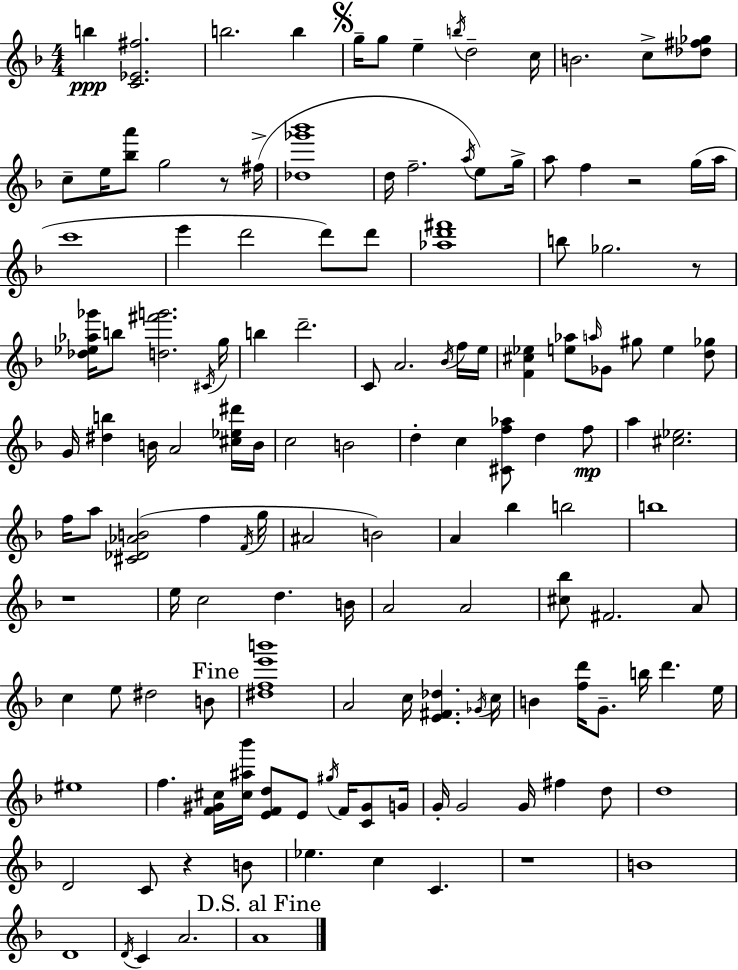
{
  \clef treble
  \numericTimeSignature
  \time 4/4
  \key d \minor
  b''4\ppp <c' ees' fis''>2. | b''2. b''4 | \mark \markup { \musicglyph "scripts.segno" } g''16-- g''8 e''4-- \acciaccatura { b''16 } d''2-- c''16 | b'2. c''8-> <des'' fis'' ges''>8 | \break c''8-- e''16 <bes'' a'''>8 g''2 r8 fis''16->( | <des'' ges''' bes'''>1 | d''16 f''2.-- \acciaccatura { a''16 } e''8) g''16-> | a''8 f''4 r2 g''16( a''16 | \break c'''1 | e'''4 d'''2 d'''8) d'''8 | <aes'' d''' fis'''>1 | b''8 ges''2. r8 | \break <des'' ees'' aes'' ges'''>16 b''8 <d'' fis''' g'''>2. \acciaccatura { cis'16 } g''16 | b''4 d'''2.-- | c'8 a'2. \acciaccatura { bes'16 } f''16 e''16 | <f' cis'' ees''>4 <e'' aes''>8 \grace { a''16 } ges'8 gis''8 e''4 <d'' ges''>8 | \break g'16 <dis'' b''>4 b'16 a'2 <cis'' ees'' dis'''>16 b'16 | c''2 b'2 | d''4-. c''4 <cis' f'' aes''>8 d''4 f''8\mp | a''4 <cis'' ees''>2. | \break f''16 a''8 <cis' des' aes' b'>2( f''4 \acciaccatura { f'16 } g''16 | ais'2 b'2) | a'4 bes''4 b''2 | b''1 | \break r1 | e''16 c''2 d''4. b'16 | a'2 a'2 | <cis'' bes''>8 fis'2. a'8 | \break c''4 e''8 dis''2 b'8 | \once \override Score.RehearsalMark.break-visibility = #begin-of-line-invisible \once \override Score.RehearsalMark.self-alignment-X = #RIGHT \mark "Fine" <dis'' f'' e''' b'''>1 | a'2 c''16 <e' fis' des''>4. \acciaccatura { ges'16 } c''16 | b'4 <f'' d'''>16 g'8.-- b''16 d'''4. e''16 | \break eis''1 | f''4. <f' gis' cis''>16 <cis'' ais'' bes'''>16 <e' f' d''>8 e'8 \acciaccatura { gis''16 } f'16 <c' gis'>8 g'16 | g'16-. g'2 g'16 fis''4 d''8 | d''1 | \break d'2 c'8 r4 b'8 | ees''4. c''4 c'4. | r1 | b'1 | \break d'1 | \acciaccatura { d'16 } c'4 a'2. | a'1 | \once \override Score.RehearsalMark.break-visibility = #begin-of-line-invisible \once \override Score.RehearsalMark.self-alignment-X = #RIGHT \mark "D.S. al Fine" \bar "|."
}